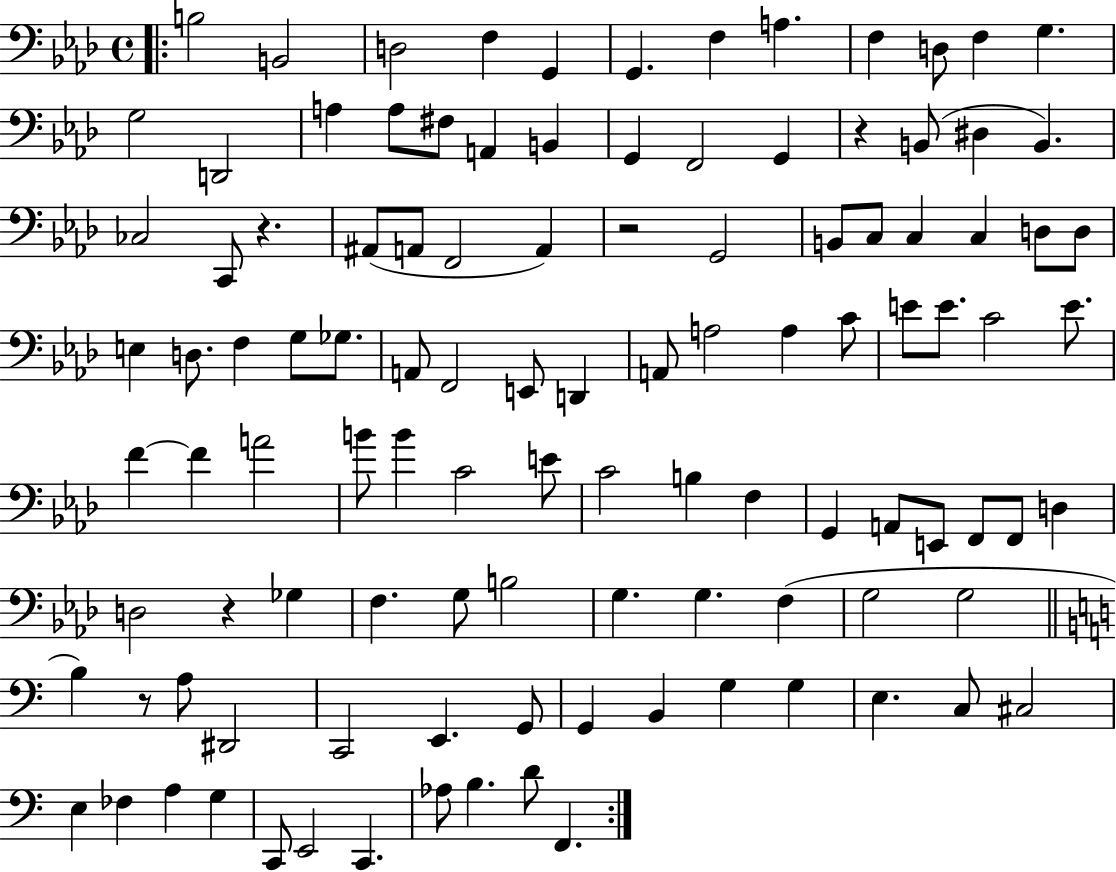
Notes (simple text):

B3/h B2/h D3/h F3/q G2/q G2/q. F3/q A3/q. F3/q D3/e F3/q G3/q. G3/h D2/h A3/q A3/e F#3/e A2/q B2/q G2/q F2/h G2/q R/q B2/e D#3/q B2/q. Cb3/h C2/e R/q. A#2/e A2/e F2/h A2/q R/h G2/h B2/e C3/e C3/q C3/q D3/e D3/e E3/q D3/e. F3/q G3/e Gb3/e. A2/e F2/h E2/e D2/q A2/e A3/h A3/q C4/e E4/e E4/e. C4/h E4/e. F4/q F4/q A4/h B4/e B4/q C4/h E4/e C4/h B3/q F3/q G2/q A2/e E2/e F2/e F2/e D3/q D3/h R/q Gb3/q F3/q. G3/e B3/h G3/q. G3/q. F3/q G3/h G3/h B3/q R/e A3/e D#2/h C2/h E2/q. G2/e G2/q B2/q G3/q G3/q E3/q. C3/e C#3/h E3/q Fb3/q A3/q G3/q C2/e E2/h C2/q. Ab3/e B3/q. D4/e F2/q.